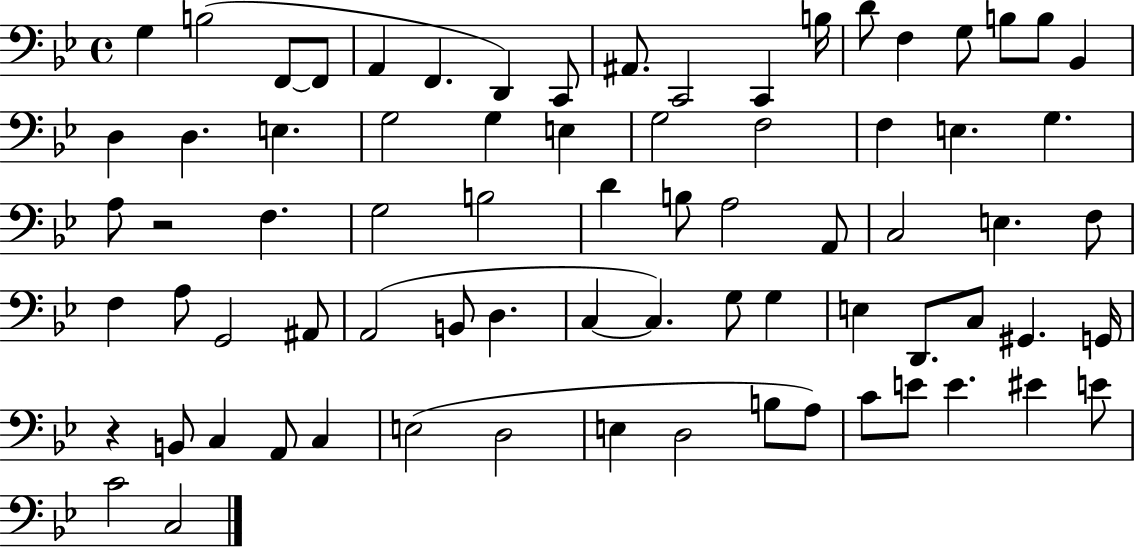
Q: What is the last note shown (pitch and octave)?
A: C3